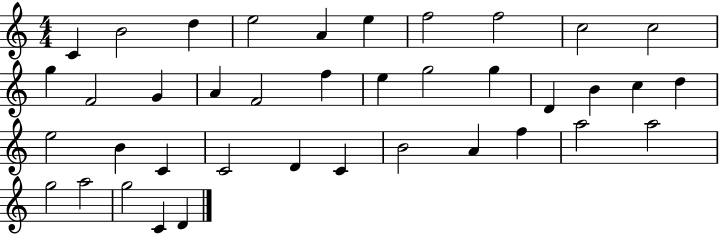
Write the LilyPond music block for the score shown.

{
  \clef treble
  \numericTimeSignature
  \time 4/4
  \key c \major
  c'4 b'2 d''4 | e''2 a'4 e''4 | f''2 f''2 | c''2 c''2 | \break g''4 f'2 g'4 | a'4 f'2 f''4 | e''4 g''2 g''4 | d'4 b'4 c''4 d''4 | \break e''2 b'4 c'4 | c'2 d'4 c'4 | b'2 a'4 f''4 | a''2 a''2 | \break g''2 a''2 | g''2 c'4 d'4 | \bar "|."
}